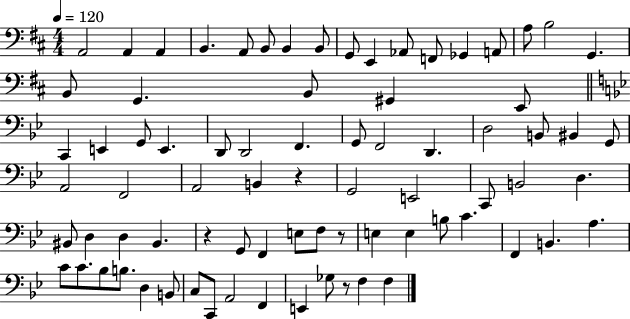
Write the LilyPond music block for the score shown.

{
  \clef bass
  \numericTimeSignature
  \time 4/4
  \key d \major
  \tempo 4 = 120
  a,2 a,4 a,4 | b,4. a,8 b,8 b,4 b,8 | g,8 e,4 aes,8 f,8 ges,4 a,8 | a8 b2 g,4. | \break b,8 g,4. b,8 gis,4 e,8 | \bar "||" \break \key g \minor c,4 e,4 g,8 e,4. | d,8 d,2 f,4. | g,8 f,2 d,4. | d2 b,8 bis,4 g,8 | \break a,2 f,2 | a,2 b,4 r4 | g,2 e,2 | c,8 b,2 d4. | \break bis,8 d4 d4 bis,4. | r4 g,8 f,4 e8 f8 r8 | e4 e4 b8 c'4. | f,4 b,4. a4. | \break c'8 c'8. bes8 b8. d4 b,8 | c8 c,8 a,2 f,4 | e,4 ges8 r8 f4 f4 | \bar "|."
}